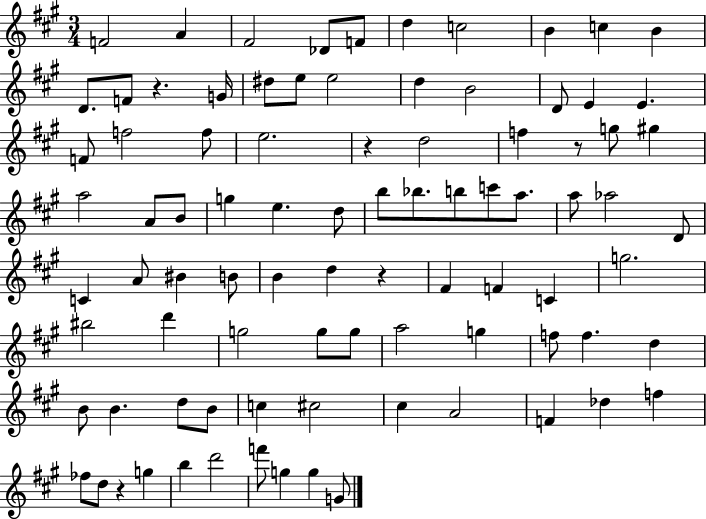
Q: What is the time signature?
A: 3/4